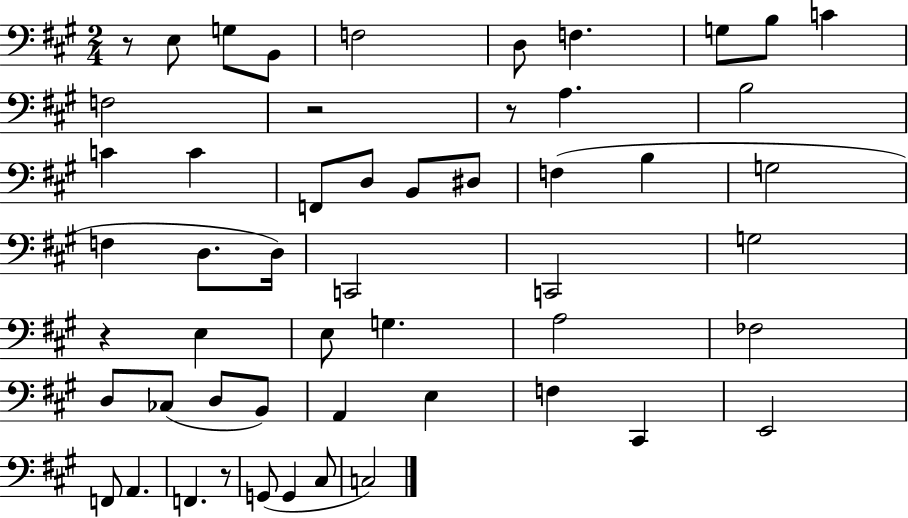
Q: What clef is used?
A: bass